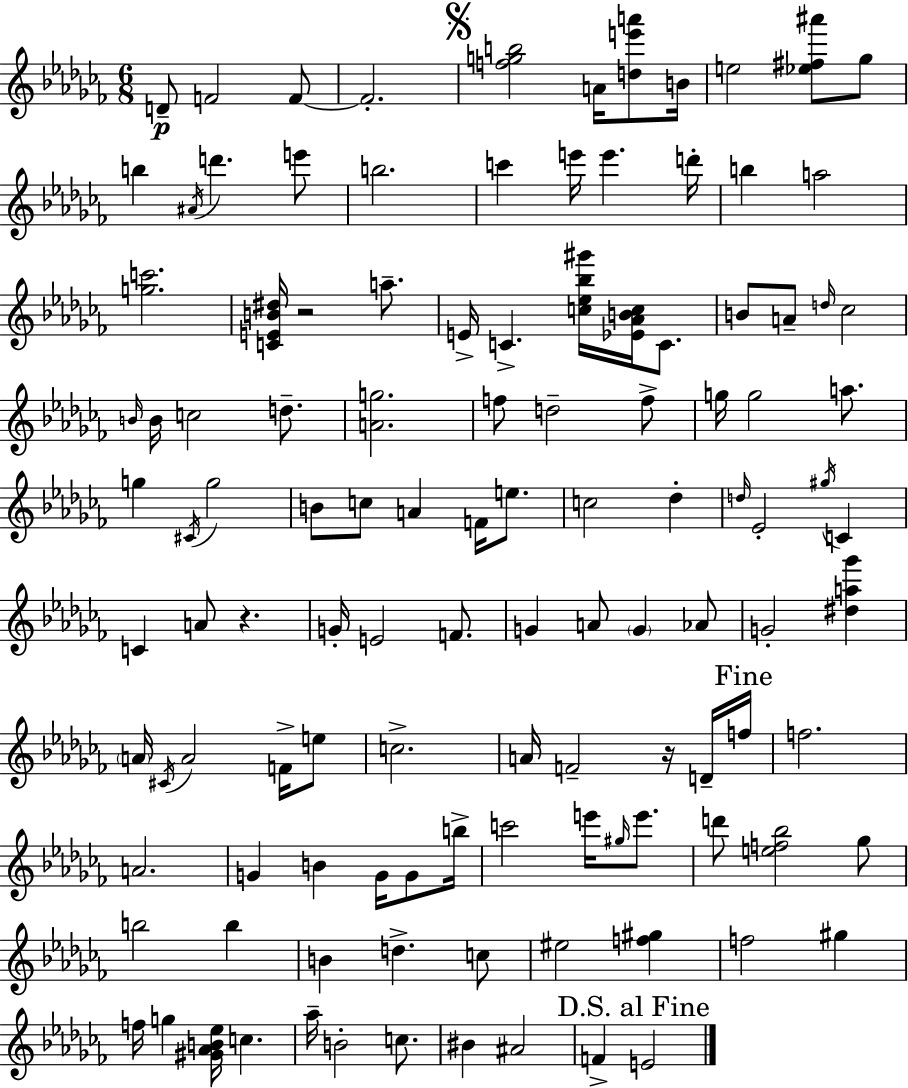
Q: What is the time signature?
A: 6/8